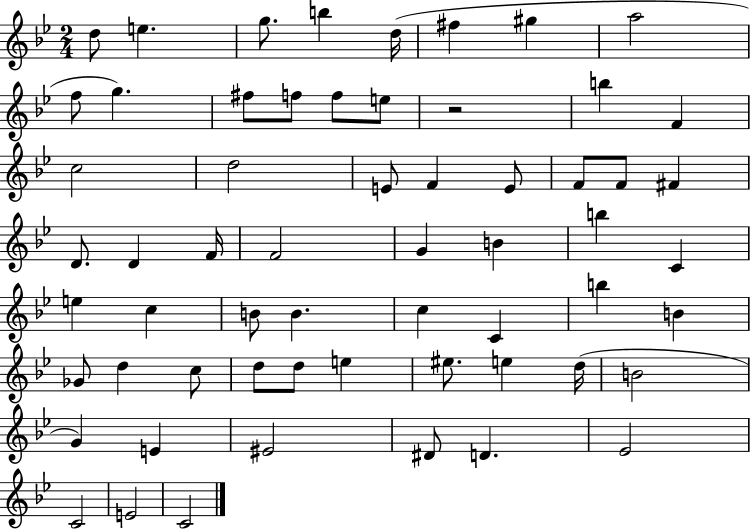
D5/e E5/q. G5/e. B5/q D5/s F#5/q G#5/q A5/h F5/e G5/q. F#5/e F5/e F5/e E5/e R/h B5/q F4/q C5/h D5/h E4/e F4/q E4/e F4/e F4/e F#4/q D4/e. D4/q F4/s F4/h G4/q B4/q B5/q C4/q E5/q C5/q B4/e B4/q. C5/q C4/q B5/q B4/q Gb4/e D5/q C5/e D5/e D5/e E5/q E#5/e. E5/q D5/s B4/h G4/q E4/q E#4/h D#4/e D4/q. Eb4/h C4/h E4/h C4/h